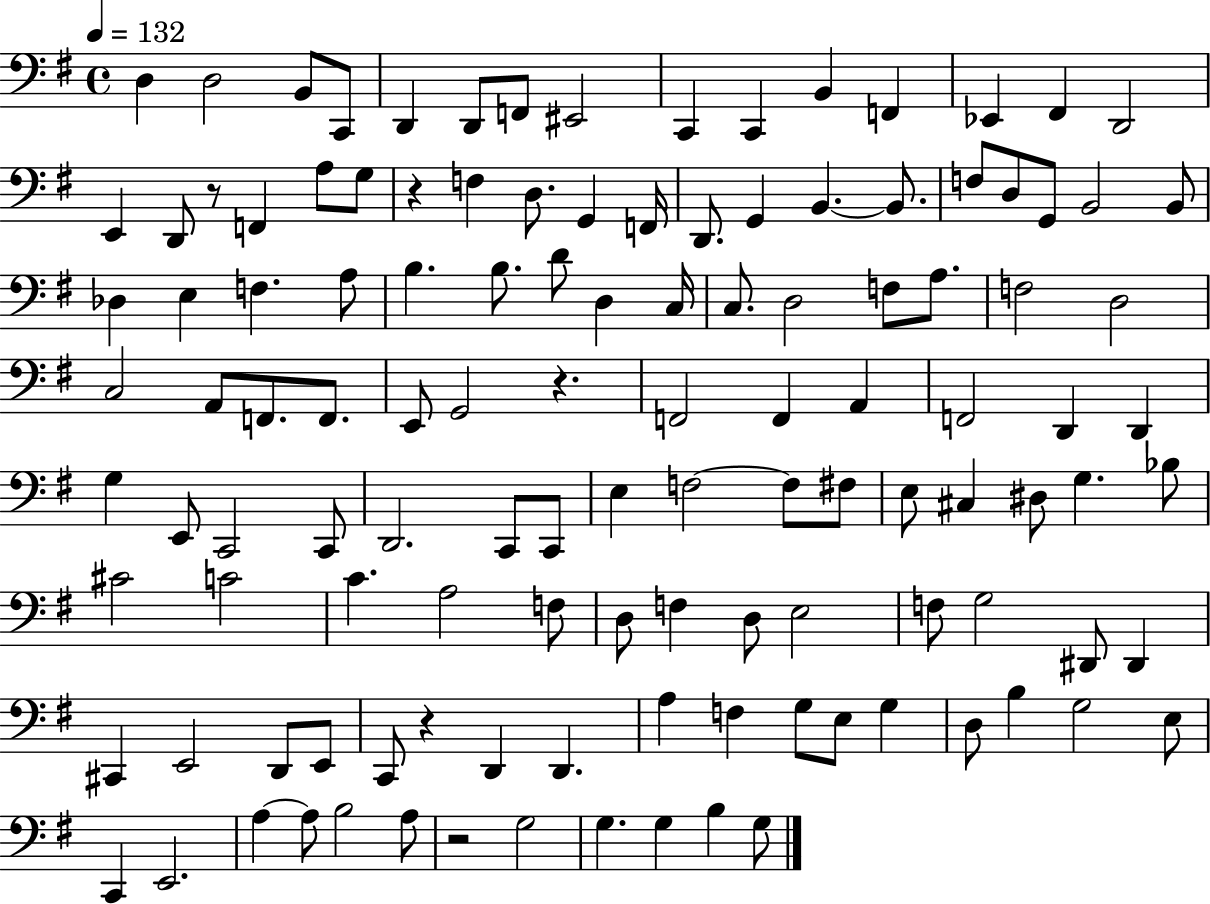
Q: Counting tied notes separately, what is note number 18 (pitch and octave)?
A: F2